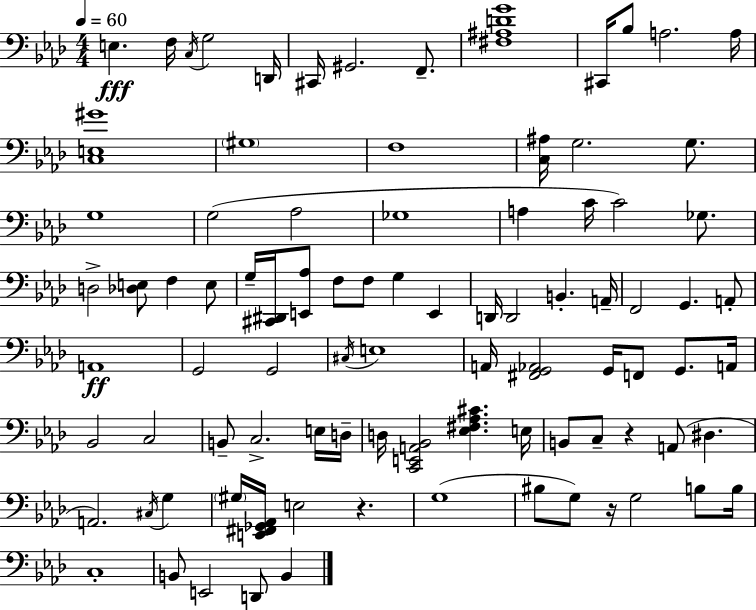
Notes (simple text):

E3/q. F3/s {C3/s} G3/h D2/s C#2/s G#2/h. F2/e. [F#3,A#3,D4,G4]/w C#2/s Bb3/e A3/h. A3/s [C3,E3,G#4]/w G#3/w F3/w [C3,A#3]/s G3/h. G3/e. G3/w G3/h Ab3/h Gb3/w A3/q C4/s C4/h Gb3/e. D3/h [Db3,E3]/e F3/q E3/e G3/s [C#2,D#2]/s [E2,Ab3]/e F3/e F3/e G3/q E2/q D2/s D2/h B2/q. A2/s F2/h G2/q. A2/e A2/w G2/h G2/h {C#3/s} E3/w A2/s [F#2,G2,Ab2]/h G2/s F2/e G2/e. A2/s Bb2/h C3/h B2/e C3/h. E3/s D3/s D3/s [C2,E2,A2,Bb2]/h [Eb3,F#3,Ab3,C#4]/q. E3/s B2/e C3/e R/q A2/e D#3/q. A2/h. {C#3/s} G3/q G#3/s [E2,F#2,Gb2,Ab2]/s E3/h R/q. G3/w B#3/e G3/e R/s G3/h B3/e B3/s C3/w B2/e E2/h D2/e B2/q